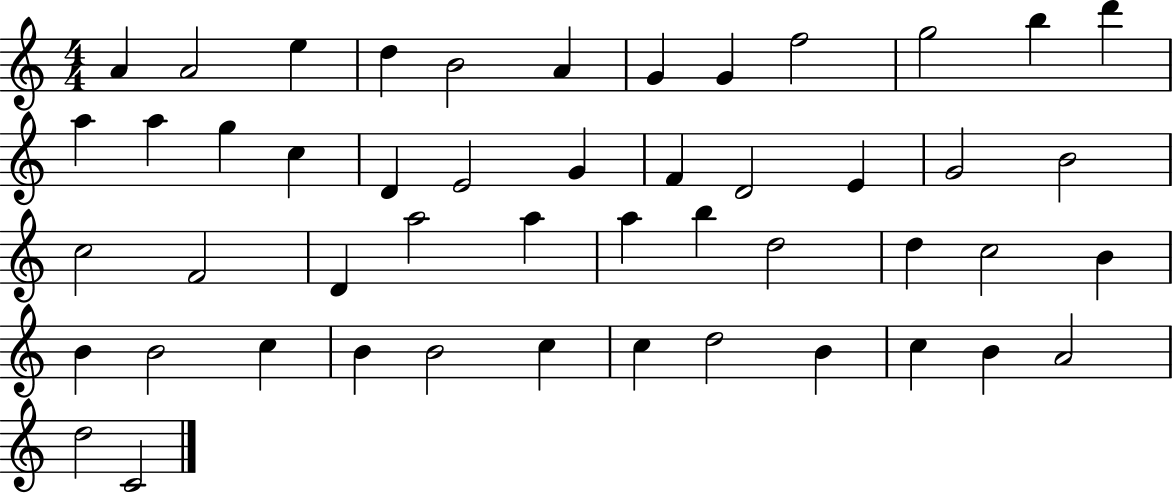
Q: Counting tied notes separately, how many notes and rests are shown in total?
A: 49